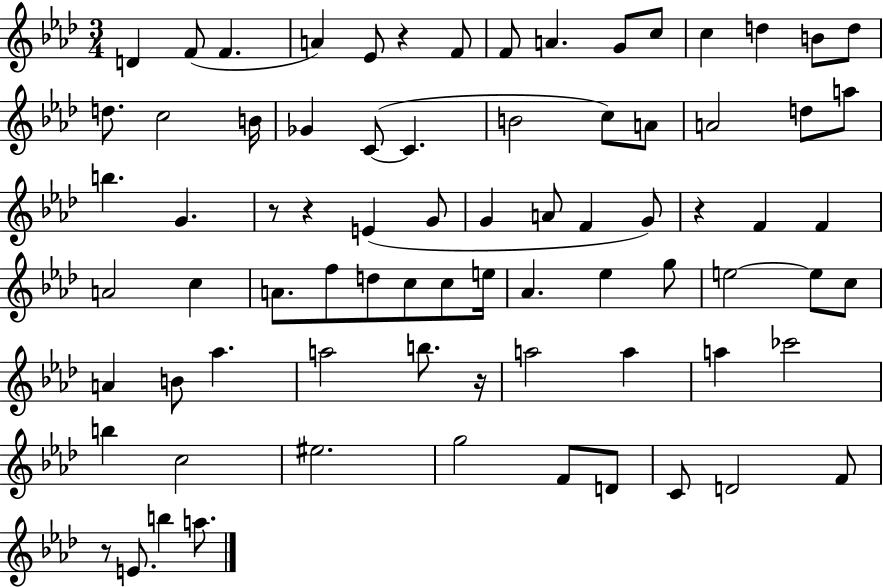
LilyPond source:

{
  \clef treble
  \numericTimeSignature
  \time 3/4
  \key aes \major
  d'4 f'8( f'4. | a'4) ees'8 r4 f'8 | f'8 a'4. g'8 c''8 | c''4 d''4 b'8 d''8 | \break d''8. c''2 b'16 | ges'4 c'8~( c'4. | b'2 c''8) a'8 | a'2 d''8 a''8 | \break b''4. g'4. | r8 r4 e'4( g'8 | g'4 a'8 f'4 g'8) | r4 f'4 f'4 | \break a'2 c''4 | a'8. f''8 d''8 c''8 c''8 e''16 | aes'4. ees''4 g''8 | e''2~ e''8 c''8 | \break a'4 b'8 aes''4. | a''2 b''8. r16 | a''2 a''4 | a''4 ces'''2 | \break b''4 c''2 | eis''2. | g''2 f'8 d'8 | c'8 d'2 f'8 | \break r8 e'8. b''4 a''8. | \bar "|."
}